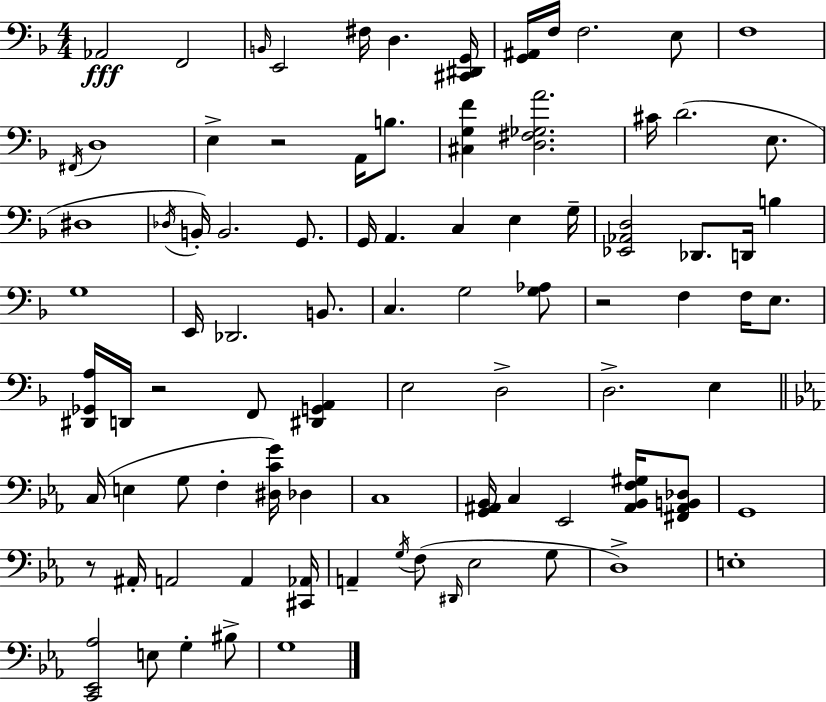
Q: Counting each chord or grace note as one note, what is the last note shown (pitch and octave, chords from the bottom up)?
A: G3